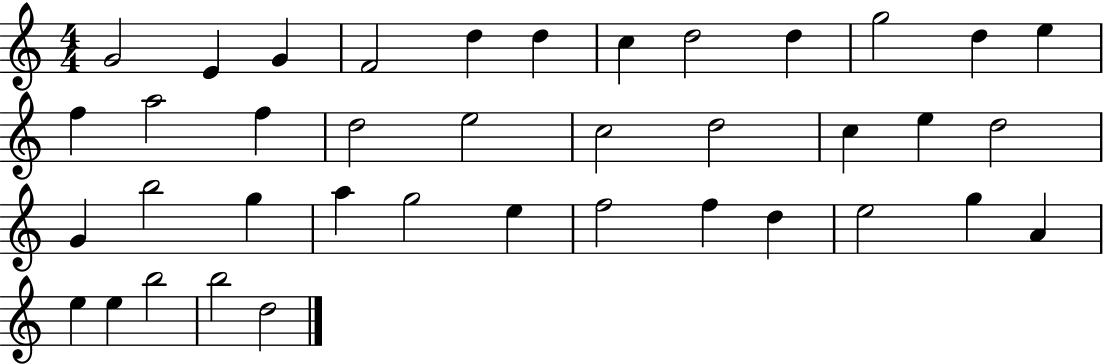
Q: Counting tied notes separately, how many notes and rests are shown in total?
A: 39